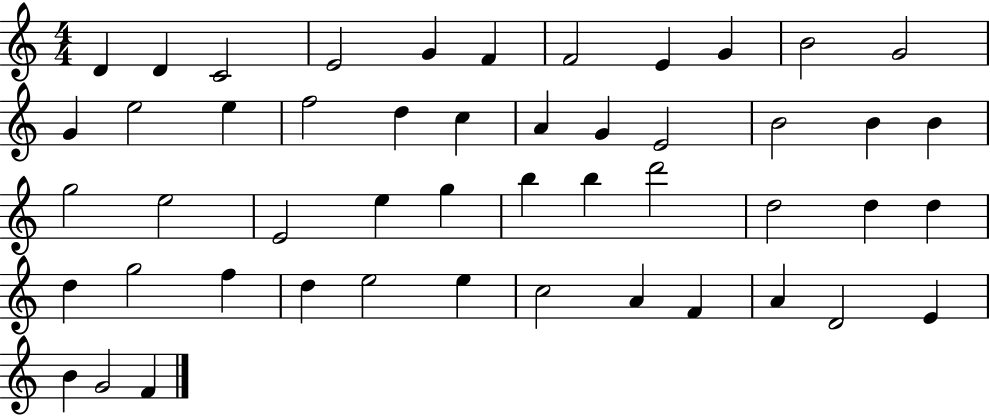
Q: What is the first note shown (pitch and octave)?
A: D4